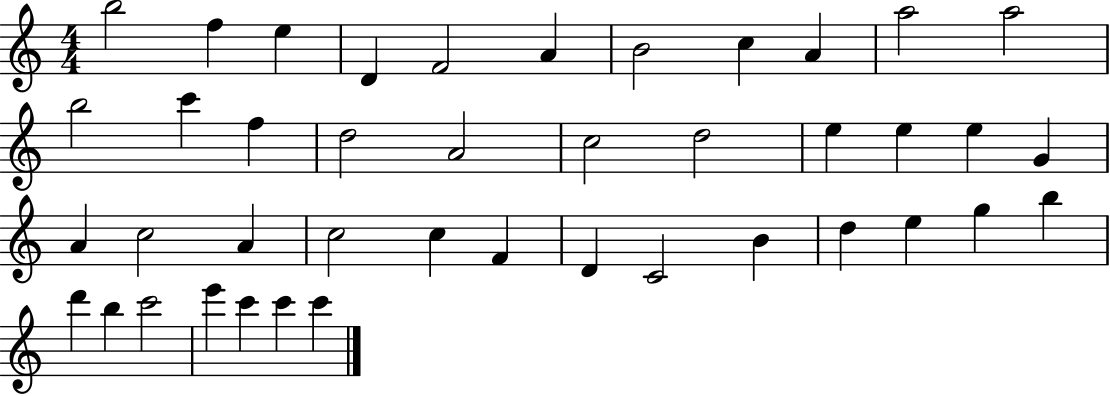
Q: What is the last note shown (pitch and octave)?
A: C6